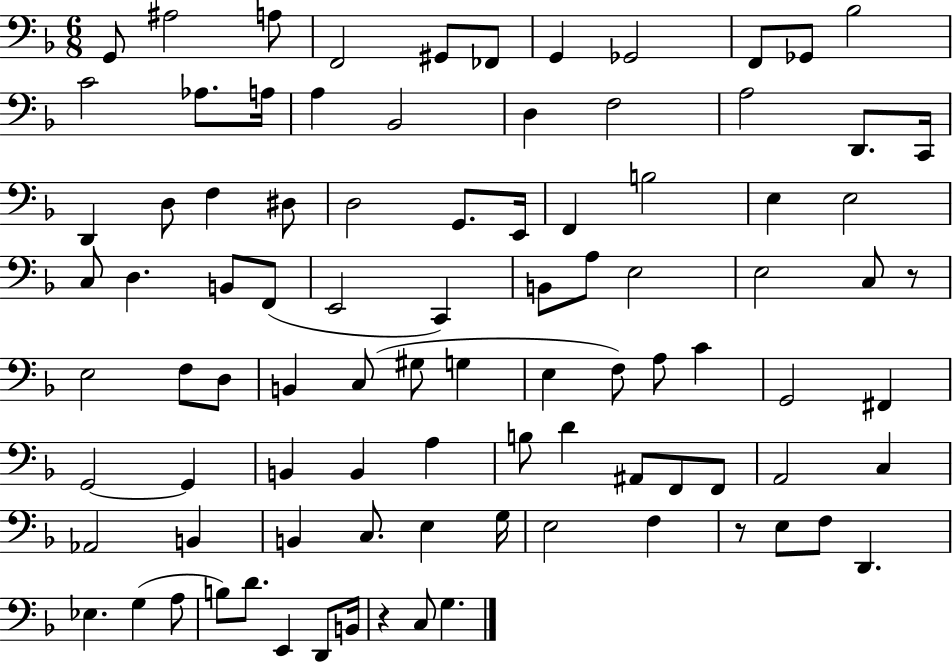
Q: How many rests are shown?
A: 3